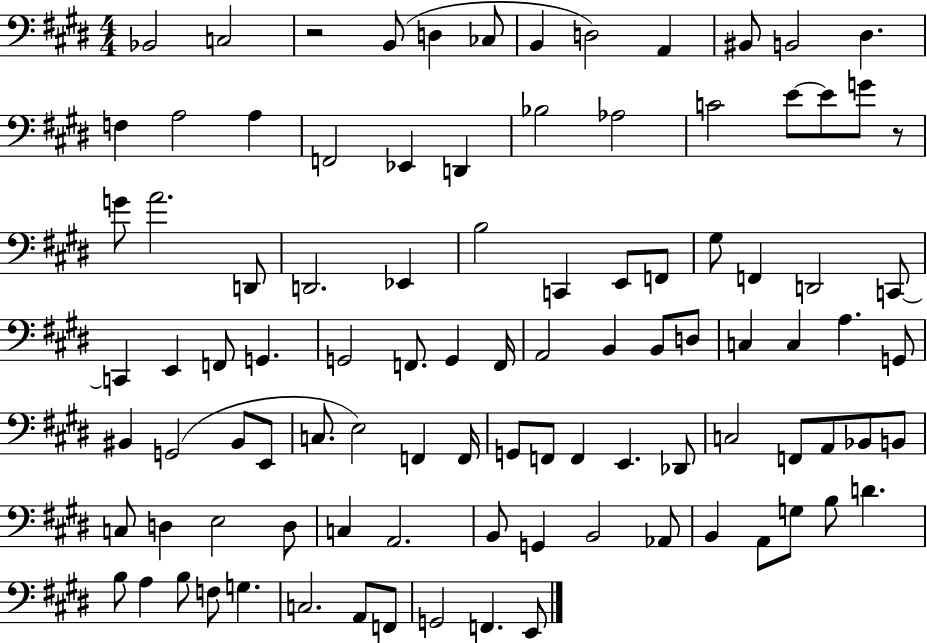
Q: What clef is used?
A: bass